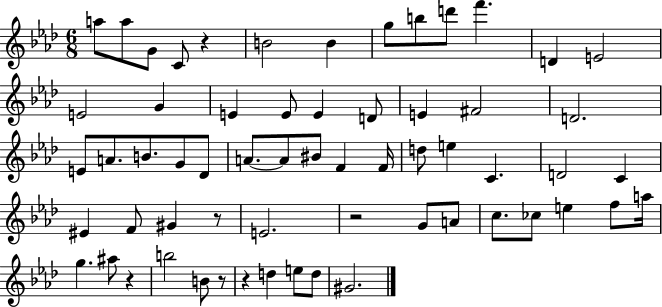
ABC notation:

X:1
T:
M:6/8
L:1/8
K:Ab
=a =a G C z2 | =B4 =B2 | g =b =d' f'3 | =D2 =E4 |
=E4 G2 | =E2 =E =E2 =D | =E2 ^F4 | =D6 |
=E =A3/2 =B3/2 G D | =A3/2- =A ^B F2 F/2 | =d =e2 C3 | =D4 C2 |
^E2 F ^G2 z | =E6 | z4 G =A | c3/2 _c =e2 f =a/2 |
g3 ^a z2 | =b4 =B z | z2 =d2 =e =d | ^G6 |]